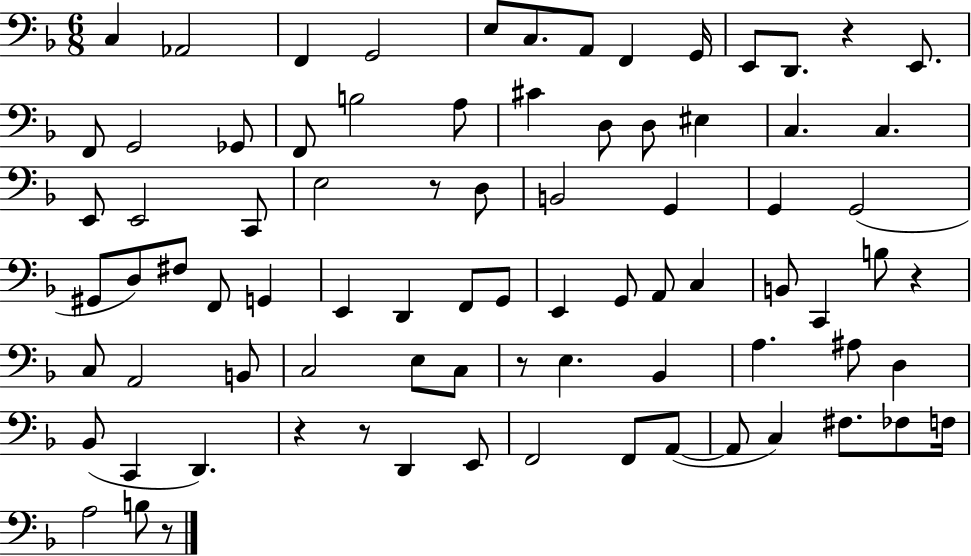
C3/q Ab2/h F2/q G2/h E3/e C3/e. A2/e F2/q G2/s E2/e D2/e. R/q E2/e. F2/e G2/h Gb2/e F2/e B3/h A3/e C#4/q D3/e D3/e E#3/q C3/q. C3/q. E2/e E2/h C2/e E3/h R/e D3/e B2/h G2/q G2/q G2/h G#2/e D3/e F#3/e F2/e G2/q E2/q D2/q F2/e G2/e E2/q G2/e A2/e C3/q B2/e C2/q B3/e R/q C3/e A2/h B2/e C3/h E3/e C3/e R/e E3/q. Bb2/q A3/q. A#3/e D3/q Bb2/e C2/q D2/q. R/q R/e D2/q E2/e F2/h F2/e A2/e A2/e C3/q F#3/e. Fb3/e F3/s A3/h B3/e R/e